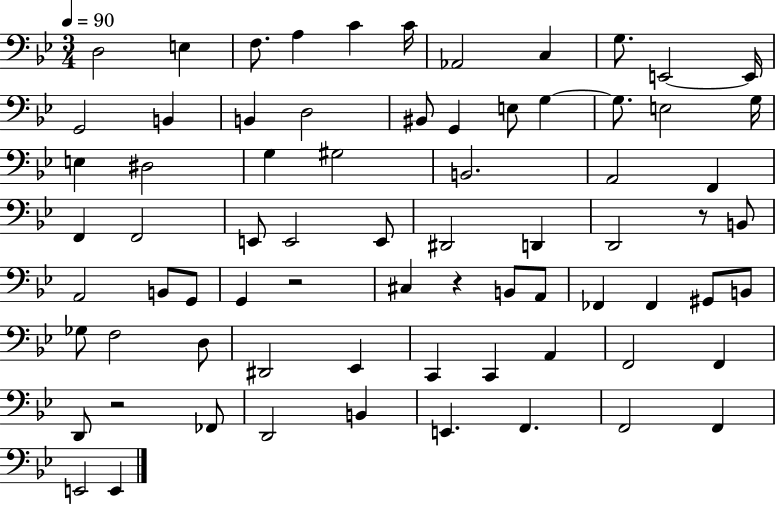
X:1
T:
M:3/4
L:1/8
Q:1/4=90
K:Bb clef=bass
D,4 =E,2 | F,3/2 A,2 C2 C/2 | _A,,4 C,2 | G,3/2 =E,,4- =E,,/2 |
G,,4 =B,,2 | =B,,2 D,4 | ^B,, G,,2 =E, G,2- | G,3/2 =E,4 G,/2 |
=E,2 ^D,4 | G,2 ^G,4 | =B,,6 | A,,4 F,,2 |
F,,2 F,,4 | =E,, =E,,4 =E,, | ^D,,4 =D,,2 | D,,4 z =B,, |
A,,4 =B,, G,, | G,,2 z4 | ^C,2 z2 =B,, A,, | _F,,2 _F,,2 ^G,, =B,, |
_G, F,4 D, | ^D,,4 E,,2 | C,,2 C,,2 A,,2 | F,,4 F,,2 |
D,, z4 _F,, | D,,4 =B,,2 | =E,,3 F,,3 | F,,4 F,,2 |
=E,,4 =E,,2 |]